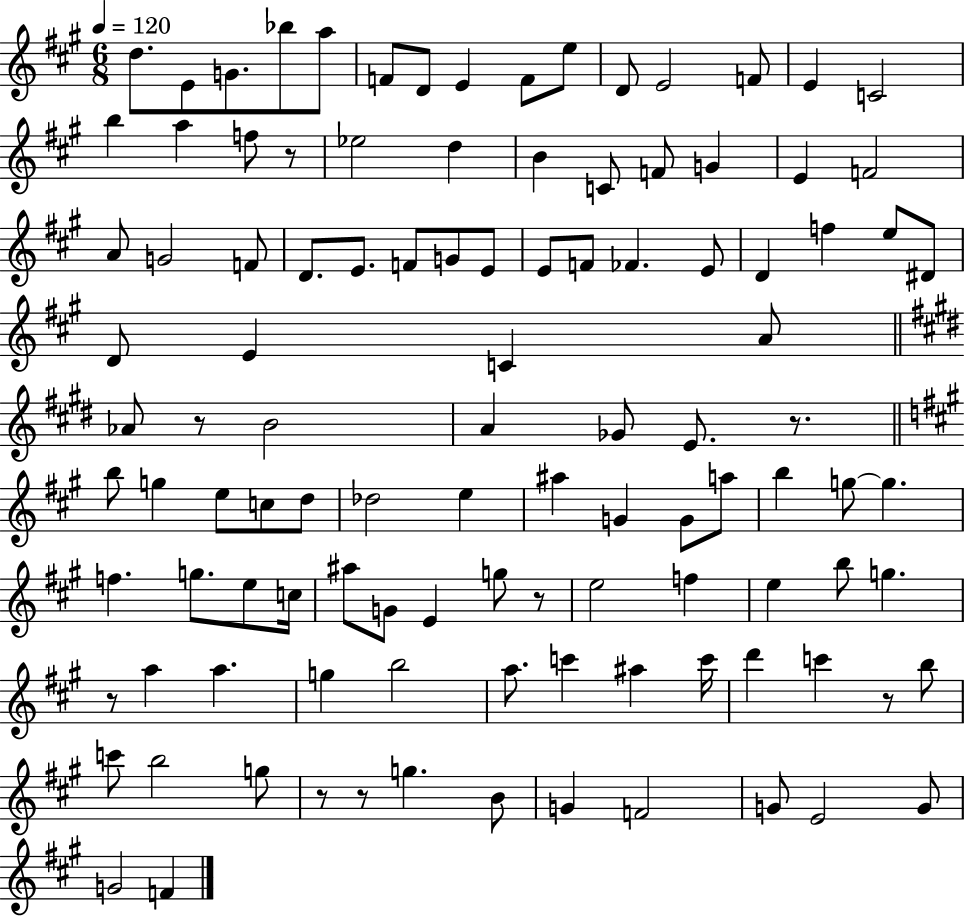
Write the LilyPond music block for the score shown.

{
  \clef treble
  \numericTimeSignature
  \time 6/8
  \key a \major
  \tempo 4 = 120
  d''8. e'8 g'8. bes''8 a''8 | f'8 d'8 e'4 f'8 e''8 | d'8 e'2 f'8 | e'4 c'2 | \break b''4 a''4 f''8 r8 | ees''2 d''4 | b'4 c'8 f'8 g'4 | e'4 f'2 | \break a'8 g'2 f'8 | d'8. e'8. f'8 g'8 e'8 | e'8 f'8 fes'4. e'8 | d'4 f''4 e''8 dis'8 | \break d'8 e'4 c'4 a'8 | \bar "||" \break \key e \major aes'8 r8 b'2 | a'4 ges'8 e'8. r8. | \bar "||" \break \key a \major b''8 g''4 e''8 c''8 d''8 | des''2 e''4 | ais''4 g'4 g'8 a''8 | b''4 g''8~ g''4. | \break f''4. g''8. e''8 c''16 | ais''8 g'8 e'4 g''8 r8 | e''2 f''4 | e''4 b''8 g''4. | \break r8 a''4 a''4. | g''4 b''2 | a''8. c'''4 ais''4 c'''16 | d'''4 c'''4 r8 b''8 | \break c'''8 b''2 g''8 | r8 r8 g''4. b'8 | g'4 f'2 | g'8 e'2 g'8 | \break g'2 f'4 | \bar "|."
}